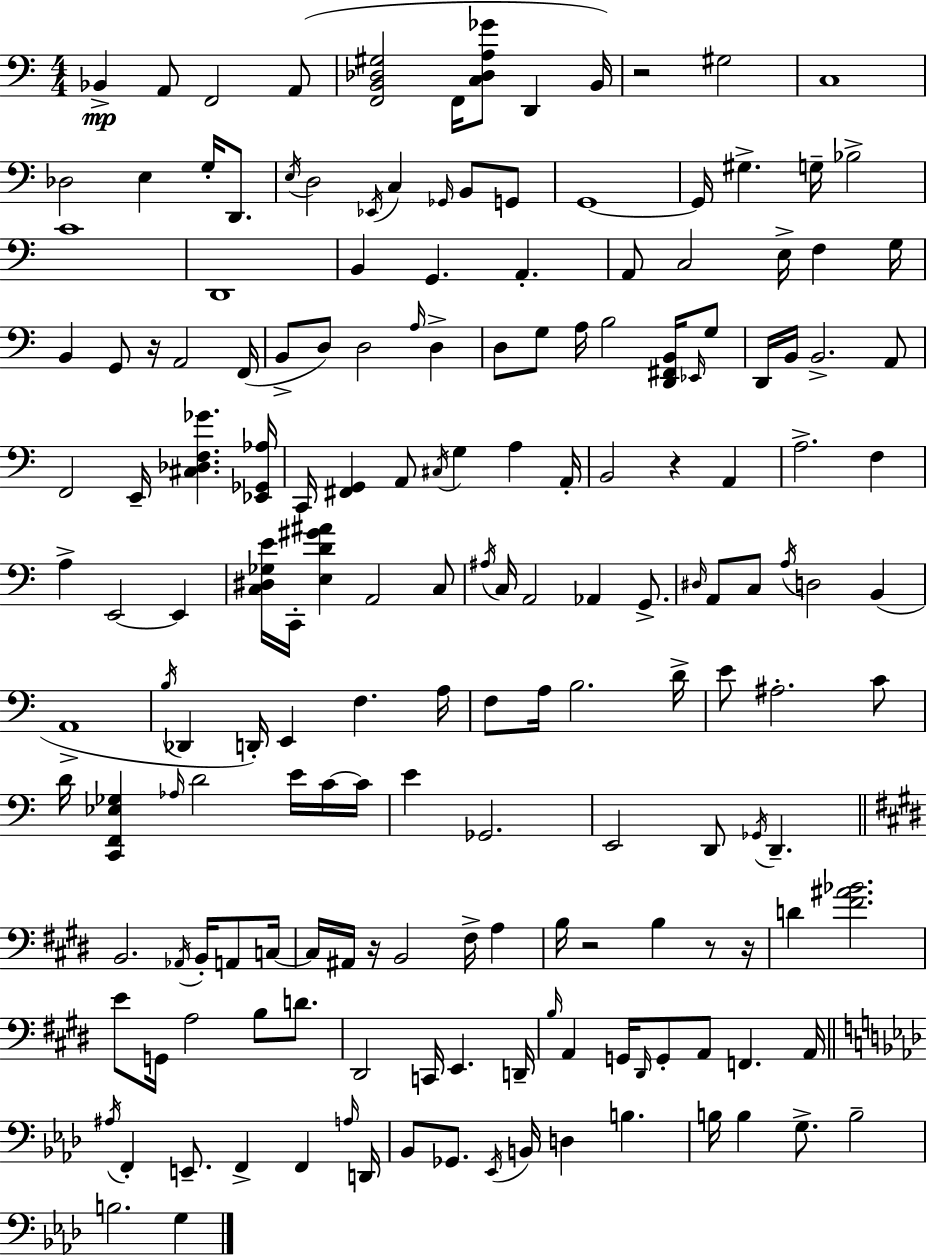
{
  \clef bass
  \numericTimeSignature
  \time 4/4
  \key a \minor
  bes,4->\mp a,8 f,2 a,8( | <f, b, des gis>2 f,16 <c des a ges'>8 d,4 b,16) | r2 gis2 | c1 | \break des2 e4 g16-. d,8. | \acciaccatura { e16 } d2 \acciaccatura { ees,16 } c4 \grace { ges,16 } b,8 g,8 | g,1~ | g,16 gis4.-> g16-- bes2-> | \break c'1 | d,1 | b,4 g,4. a,4.-. | a,8 c2 e16-> f4 g16 | \break b,4 g,8 r16 a,2 f,16( | b,8-> d8) d2 \grace { a16 } d4-> | d8 g8 a16 b2 <d, fis, b,>16 \grace { ees,16 } g8 | d,16 b,16 b,2.-> a,8 | \break f,2 e,16-- <cis des f ges'>4. <ees, ges, aes>16 | c,16 <fis, g,>4 a,8 \acciaccatura { cis16 } g4 a4 a,16-. | b,2 r4 a,4 | a2.-> f4 | \break a4-> e,2~ e,4 | <c dis ges e'>16 c,16-. <e d' gis' ais'>4 a,2 c8 | \acciaccatura { ais16 } c16 a,2 aes,4 g,8.-> | \grace { dis16 } a,8 c8 \acciaccatura { a16 } d2 b,4( | \break a,1-> | \acciaccatura { b16 } des,4 d,16-.) e,4 f4. a16 | f8 a16 b2. d'16-> | e'8 ais2.-. c'8 | \break d'16 <c, f, ees ges>4 \grace { aes16 } d'2 e'16 c'16~ c'16 | e'4 ges,2. | e,2 d,8 \acciaccatura { ges,16 } d,4.-- | \bar "||" \break \key e \major b,2. \acciaccatura { aes,16 } b,16-. a,8 c16~ | c16 ais,16 r16 b,2 fis16-> a4 | b16 r2 b4 r8 r16 | d'4 <fis' ais' bes'>2. | \break e'8 g,16 a2 b8 d'8. | dis,2 c,16 e,4. d,16-- | \grace { b16 } a,4 g,16 \grace { dis,16 } g,8-. a,8 f,4. a,16 | \bar "||" \break \key f \minor \acciaccatura { ais16 } f,4-. e,8.-- f,4-> f,4 \grace { a16 } d,16 | bes,8 ges,8. \acciaccatura { ees,16 } b,16 d4 b4. | b16 b4 g8.-> b2-- | b2. g4 | \break \bar "|."
}